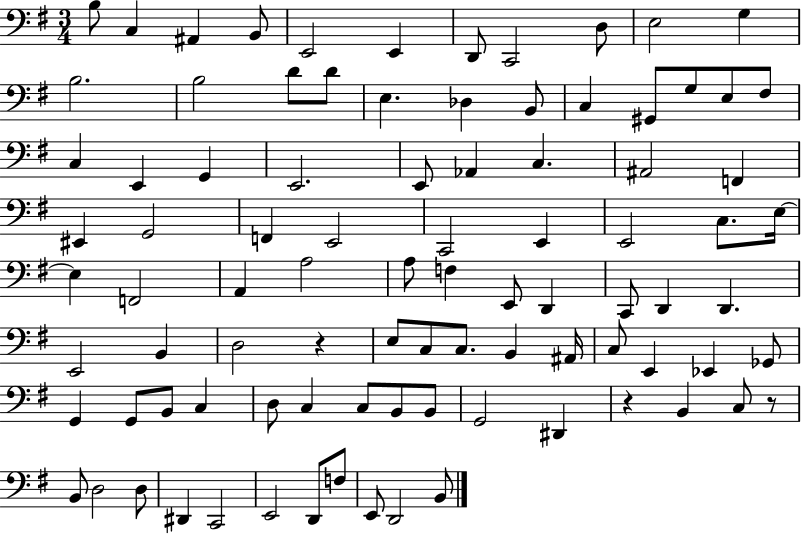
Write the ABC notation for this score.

X:1
T:
M:3/4
L:1/8
K:G clef=bass
B, C,2 ^A,,2 B,, | E,,4 E,,2 | D,, C,,4 D, | E,4 G,2 |
B,6 | B,4 D D | E,3 _D,2 B,, | C,2 ^G,, =G, E, F, |
C,2 E,,2 G,,2 | E,,6 | E,, _A,,2 C,3 | ^A,,4 =F,,2 |
^E,,2 G,,4 | =F,,2 E,,4 | C,,4 E,,2 | E,,4 C,3/2 E,/2- |
E,2 =F,,4 | A,,2 A,4 | A, =F,2 E,, D,,2 | C,, D,,2 D,,3 |
E,,4 B,,2 | D,4 z2 | E, C, C,3/2 B,,2 ^A,,/2 | C, E,,2 _E,,2 _G,, |
G,,2 G,, B,, C,2 | D, C,2 C, B,, B,, | G,,4 ^D,,2 | z2 B,,2 C, z |
B,, D,4 D, | ^D,,2 C,,4 | E,,4 D,, =F, | E,, D,,4 B,, |]